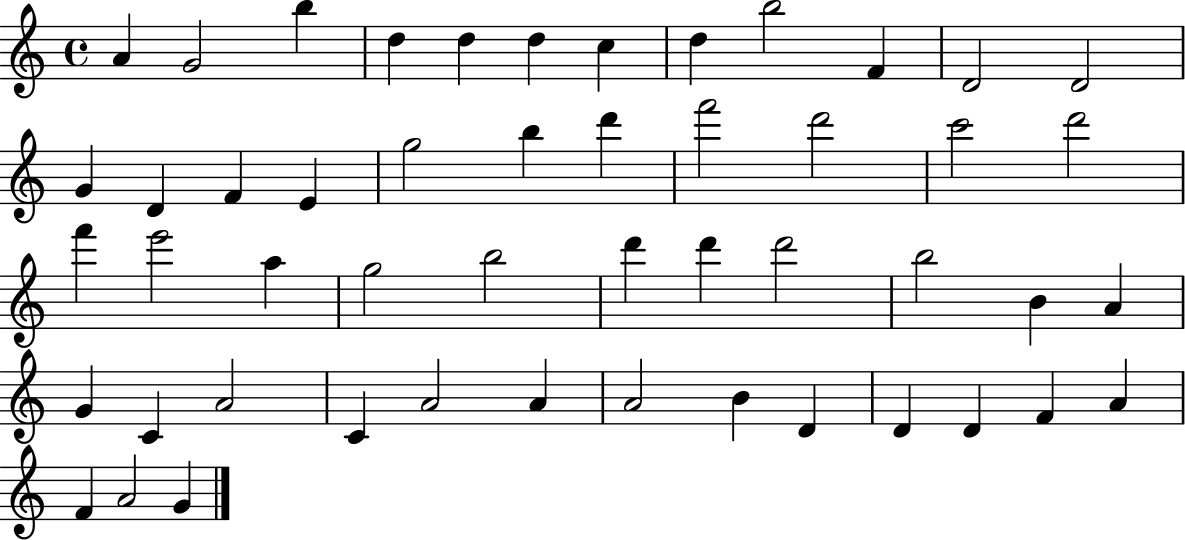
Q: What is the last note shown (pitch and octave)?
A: G4